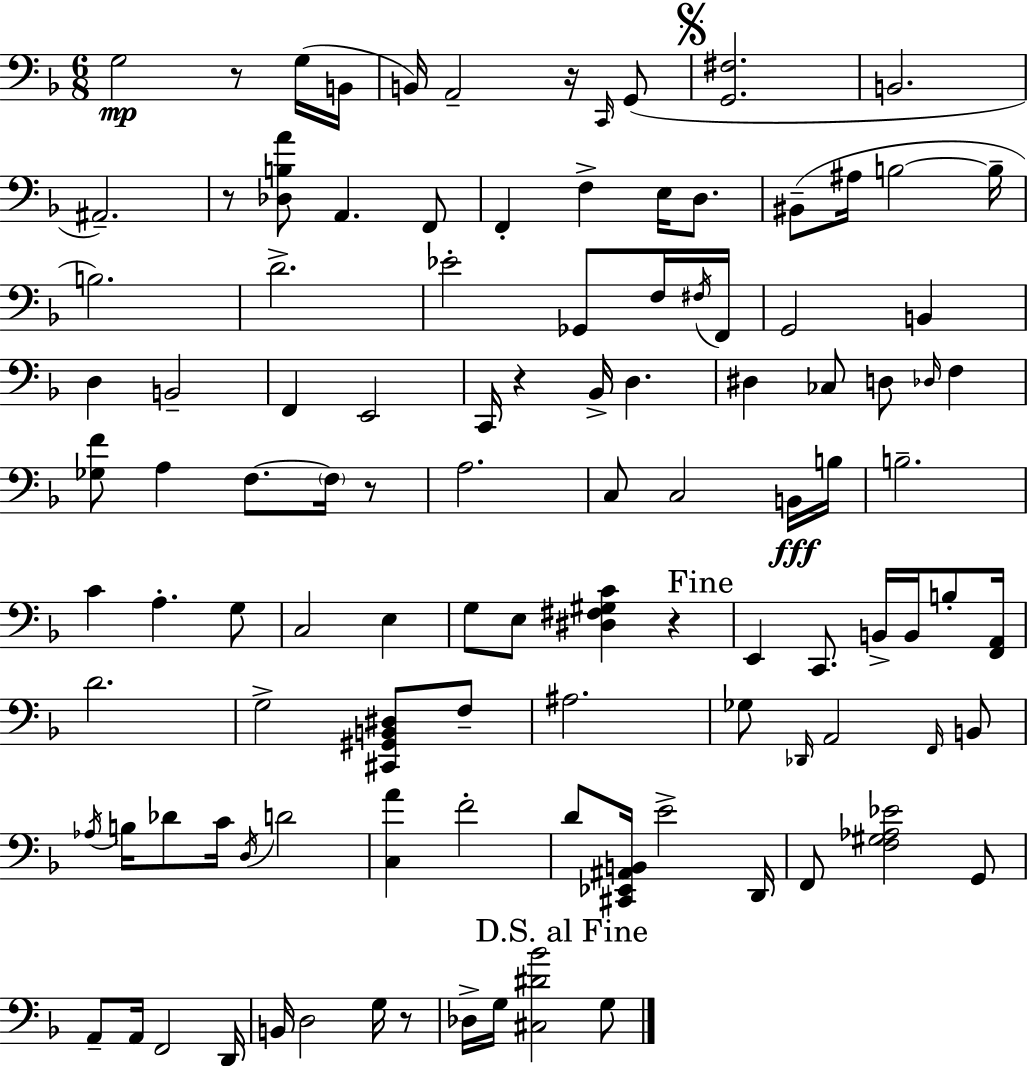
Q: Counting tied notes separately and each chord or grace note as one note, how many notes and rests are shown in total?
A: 109